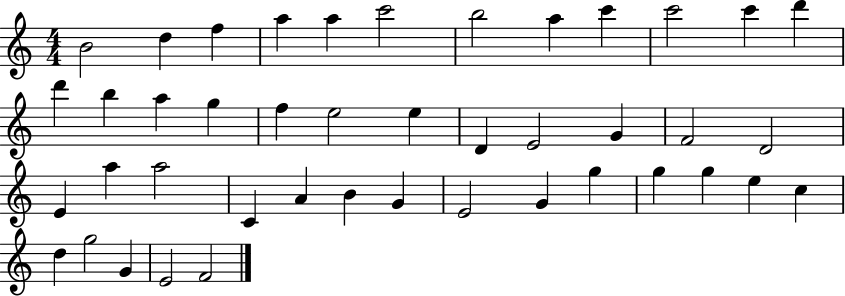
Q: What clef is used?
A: treble